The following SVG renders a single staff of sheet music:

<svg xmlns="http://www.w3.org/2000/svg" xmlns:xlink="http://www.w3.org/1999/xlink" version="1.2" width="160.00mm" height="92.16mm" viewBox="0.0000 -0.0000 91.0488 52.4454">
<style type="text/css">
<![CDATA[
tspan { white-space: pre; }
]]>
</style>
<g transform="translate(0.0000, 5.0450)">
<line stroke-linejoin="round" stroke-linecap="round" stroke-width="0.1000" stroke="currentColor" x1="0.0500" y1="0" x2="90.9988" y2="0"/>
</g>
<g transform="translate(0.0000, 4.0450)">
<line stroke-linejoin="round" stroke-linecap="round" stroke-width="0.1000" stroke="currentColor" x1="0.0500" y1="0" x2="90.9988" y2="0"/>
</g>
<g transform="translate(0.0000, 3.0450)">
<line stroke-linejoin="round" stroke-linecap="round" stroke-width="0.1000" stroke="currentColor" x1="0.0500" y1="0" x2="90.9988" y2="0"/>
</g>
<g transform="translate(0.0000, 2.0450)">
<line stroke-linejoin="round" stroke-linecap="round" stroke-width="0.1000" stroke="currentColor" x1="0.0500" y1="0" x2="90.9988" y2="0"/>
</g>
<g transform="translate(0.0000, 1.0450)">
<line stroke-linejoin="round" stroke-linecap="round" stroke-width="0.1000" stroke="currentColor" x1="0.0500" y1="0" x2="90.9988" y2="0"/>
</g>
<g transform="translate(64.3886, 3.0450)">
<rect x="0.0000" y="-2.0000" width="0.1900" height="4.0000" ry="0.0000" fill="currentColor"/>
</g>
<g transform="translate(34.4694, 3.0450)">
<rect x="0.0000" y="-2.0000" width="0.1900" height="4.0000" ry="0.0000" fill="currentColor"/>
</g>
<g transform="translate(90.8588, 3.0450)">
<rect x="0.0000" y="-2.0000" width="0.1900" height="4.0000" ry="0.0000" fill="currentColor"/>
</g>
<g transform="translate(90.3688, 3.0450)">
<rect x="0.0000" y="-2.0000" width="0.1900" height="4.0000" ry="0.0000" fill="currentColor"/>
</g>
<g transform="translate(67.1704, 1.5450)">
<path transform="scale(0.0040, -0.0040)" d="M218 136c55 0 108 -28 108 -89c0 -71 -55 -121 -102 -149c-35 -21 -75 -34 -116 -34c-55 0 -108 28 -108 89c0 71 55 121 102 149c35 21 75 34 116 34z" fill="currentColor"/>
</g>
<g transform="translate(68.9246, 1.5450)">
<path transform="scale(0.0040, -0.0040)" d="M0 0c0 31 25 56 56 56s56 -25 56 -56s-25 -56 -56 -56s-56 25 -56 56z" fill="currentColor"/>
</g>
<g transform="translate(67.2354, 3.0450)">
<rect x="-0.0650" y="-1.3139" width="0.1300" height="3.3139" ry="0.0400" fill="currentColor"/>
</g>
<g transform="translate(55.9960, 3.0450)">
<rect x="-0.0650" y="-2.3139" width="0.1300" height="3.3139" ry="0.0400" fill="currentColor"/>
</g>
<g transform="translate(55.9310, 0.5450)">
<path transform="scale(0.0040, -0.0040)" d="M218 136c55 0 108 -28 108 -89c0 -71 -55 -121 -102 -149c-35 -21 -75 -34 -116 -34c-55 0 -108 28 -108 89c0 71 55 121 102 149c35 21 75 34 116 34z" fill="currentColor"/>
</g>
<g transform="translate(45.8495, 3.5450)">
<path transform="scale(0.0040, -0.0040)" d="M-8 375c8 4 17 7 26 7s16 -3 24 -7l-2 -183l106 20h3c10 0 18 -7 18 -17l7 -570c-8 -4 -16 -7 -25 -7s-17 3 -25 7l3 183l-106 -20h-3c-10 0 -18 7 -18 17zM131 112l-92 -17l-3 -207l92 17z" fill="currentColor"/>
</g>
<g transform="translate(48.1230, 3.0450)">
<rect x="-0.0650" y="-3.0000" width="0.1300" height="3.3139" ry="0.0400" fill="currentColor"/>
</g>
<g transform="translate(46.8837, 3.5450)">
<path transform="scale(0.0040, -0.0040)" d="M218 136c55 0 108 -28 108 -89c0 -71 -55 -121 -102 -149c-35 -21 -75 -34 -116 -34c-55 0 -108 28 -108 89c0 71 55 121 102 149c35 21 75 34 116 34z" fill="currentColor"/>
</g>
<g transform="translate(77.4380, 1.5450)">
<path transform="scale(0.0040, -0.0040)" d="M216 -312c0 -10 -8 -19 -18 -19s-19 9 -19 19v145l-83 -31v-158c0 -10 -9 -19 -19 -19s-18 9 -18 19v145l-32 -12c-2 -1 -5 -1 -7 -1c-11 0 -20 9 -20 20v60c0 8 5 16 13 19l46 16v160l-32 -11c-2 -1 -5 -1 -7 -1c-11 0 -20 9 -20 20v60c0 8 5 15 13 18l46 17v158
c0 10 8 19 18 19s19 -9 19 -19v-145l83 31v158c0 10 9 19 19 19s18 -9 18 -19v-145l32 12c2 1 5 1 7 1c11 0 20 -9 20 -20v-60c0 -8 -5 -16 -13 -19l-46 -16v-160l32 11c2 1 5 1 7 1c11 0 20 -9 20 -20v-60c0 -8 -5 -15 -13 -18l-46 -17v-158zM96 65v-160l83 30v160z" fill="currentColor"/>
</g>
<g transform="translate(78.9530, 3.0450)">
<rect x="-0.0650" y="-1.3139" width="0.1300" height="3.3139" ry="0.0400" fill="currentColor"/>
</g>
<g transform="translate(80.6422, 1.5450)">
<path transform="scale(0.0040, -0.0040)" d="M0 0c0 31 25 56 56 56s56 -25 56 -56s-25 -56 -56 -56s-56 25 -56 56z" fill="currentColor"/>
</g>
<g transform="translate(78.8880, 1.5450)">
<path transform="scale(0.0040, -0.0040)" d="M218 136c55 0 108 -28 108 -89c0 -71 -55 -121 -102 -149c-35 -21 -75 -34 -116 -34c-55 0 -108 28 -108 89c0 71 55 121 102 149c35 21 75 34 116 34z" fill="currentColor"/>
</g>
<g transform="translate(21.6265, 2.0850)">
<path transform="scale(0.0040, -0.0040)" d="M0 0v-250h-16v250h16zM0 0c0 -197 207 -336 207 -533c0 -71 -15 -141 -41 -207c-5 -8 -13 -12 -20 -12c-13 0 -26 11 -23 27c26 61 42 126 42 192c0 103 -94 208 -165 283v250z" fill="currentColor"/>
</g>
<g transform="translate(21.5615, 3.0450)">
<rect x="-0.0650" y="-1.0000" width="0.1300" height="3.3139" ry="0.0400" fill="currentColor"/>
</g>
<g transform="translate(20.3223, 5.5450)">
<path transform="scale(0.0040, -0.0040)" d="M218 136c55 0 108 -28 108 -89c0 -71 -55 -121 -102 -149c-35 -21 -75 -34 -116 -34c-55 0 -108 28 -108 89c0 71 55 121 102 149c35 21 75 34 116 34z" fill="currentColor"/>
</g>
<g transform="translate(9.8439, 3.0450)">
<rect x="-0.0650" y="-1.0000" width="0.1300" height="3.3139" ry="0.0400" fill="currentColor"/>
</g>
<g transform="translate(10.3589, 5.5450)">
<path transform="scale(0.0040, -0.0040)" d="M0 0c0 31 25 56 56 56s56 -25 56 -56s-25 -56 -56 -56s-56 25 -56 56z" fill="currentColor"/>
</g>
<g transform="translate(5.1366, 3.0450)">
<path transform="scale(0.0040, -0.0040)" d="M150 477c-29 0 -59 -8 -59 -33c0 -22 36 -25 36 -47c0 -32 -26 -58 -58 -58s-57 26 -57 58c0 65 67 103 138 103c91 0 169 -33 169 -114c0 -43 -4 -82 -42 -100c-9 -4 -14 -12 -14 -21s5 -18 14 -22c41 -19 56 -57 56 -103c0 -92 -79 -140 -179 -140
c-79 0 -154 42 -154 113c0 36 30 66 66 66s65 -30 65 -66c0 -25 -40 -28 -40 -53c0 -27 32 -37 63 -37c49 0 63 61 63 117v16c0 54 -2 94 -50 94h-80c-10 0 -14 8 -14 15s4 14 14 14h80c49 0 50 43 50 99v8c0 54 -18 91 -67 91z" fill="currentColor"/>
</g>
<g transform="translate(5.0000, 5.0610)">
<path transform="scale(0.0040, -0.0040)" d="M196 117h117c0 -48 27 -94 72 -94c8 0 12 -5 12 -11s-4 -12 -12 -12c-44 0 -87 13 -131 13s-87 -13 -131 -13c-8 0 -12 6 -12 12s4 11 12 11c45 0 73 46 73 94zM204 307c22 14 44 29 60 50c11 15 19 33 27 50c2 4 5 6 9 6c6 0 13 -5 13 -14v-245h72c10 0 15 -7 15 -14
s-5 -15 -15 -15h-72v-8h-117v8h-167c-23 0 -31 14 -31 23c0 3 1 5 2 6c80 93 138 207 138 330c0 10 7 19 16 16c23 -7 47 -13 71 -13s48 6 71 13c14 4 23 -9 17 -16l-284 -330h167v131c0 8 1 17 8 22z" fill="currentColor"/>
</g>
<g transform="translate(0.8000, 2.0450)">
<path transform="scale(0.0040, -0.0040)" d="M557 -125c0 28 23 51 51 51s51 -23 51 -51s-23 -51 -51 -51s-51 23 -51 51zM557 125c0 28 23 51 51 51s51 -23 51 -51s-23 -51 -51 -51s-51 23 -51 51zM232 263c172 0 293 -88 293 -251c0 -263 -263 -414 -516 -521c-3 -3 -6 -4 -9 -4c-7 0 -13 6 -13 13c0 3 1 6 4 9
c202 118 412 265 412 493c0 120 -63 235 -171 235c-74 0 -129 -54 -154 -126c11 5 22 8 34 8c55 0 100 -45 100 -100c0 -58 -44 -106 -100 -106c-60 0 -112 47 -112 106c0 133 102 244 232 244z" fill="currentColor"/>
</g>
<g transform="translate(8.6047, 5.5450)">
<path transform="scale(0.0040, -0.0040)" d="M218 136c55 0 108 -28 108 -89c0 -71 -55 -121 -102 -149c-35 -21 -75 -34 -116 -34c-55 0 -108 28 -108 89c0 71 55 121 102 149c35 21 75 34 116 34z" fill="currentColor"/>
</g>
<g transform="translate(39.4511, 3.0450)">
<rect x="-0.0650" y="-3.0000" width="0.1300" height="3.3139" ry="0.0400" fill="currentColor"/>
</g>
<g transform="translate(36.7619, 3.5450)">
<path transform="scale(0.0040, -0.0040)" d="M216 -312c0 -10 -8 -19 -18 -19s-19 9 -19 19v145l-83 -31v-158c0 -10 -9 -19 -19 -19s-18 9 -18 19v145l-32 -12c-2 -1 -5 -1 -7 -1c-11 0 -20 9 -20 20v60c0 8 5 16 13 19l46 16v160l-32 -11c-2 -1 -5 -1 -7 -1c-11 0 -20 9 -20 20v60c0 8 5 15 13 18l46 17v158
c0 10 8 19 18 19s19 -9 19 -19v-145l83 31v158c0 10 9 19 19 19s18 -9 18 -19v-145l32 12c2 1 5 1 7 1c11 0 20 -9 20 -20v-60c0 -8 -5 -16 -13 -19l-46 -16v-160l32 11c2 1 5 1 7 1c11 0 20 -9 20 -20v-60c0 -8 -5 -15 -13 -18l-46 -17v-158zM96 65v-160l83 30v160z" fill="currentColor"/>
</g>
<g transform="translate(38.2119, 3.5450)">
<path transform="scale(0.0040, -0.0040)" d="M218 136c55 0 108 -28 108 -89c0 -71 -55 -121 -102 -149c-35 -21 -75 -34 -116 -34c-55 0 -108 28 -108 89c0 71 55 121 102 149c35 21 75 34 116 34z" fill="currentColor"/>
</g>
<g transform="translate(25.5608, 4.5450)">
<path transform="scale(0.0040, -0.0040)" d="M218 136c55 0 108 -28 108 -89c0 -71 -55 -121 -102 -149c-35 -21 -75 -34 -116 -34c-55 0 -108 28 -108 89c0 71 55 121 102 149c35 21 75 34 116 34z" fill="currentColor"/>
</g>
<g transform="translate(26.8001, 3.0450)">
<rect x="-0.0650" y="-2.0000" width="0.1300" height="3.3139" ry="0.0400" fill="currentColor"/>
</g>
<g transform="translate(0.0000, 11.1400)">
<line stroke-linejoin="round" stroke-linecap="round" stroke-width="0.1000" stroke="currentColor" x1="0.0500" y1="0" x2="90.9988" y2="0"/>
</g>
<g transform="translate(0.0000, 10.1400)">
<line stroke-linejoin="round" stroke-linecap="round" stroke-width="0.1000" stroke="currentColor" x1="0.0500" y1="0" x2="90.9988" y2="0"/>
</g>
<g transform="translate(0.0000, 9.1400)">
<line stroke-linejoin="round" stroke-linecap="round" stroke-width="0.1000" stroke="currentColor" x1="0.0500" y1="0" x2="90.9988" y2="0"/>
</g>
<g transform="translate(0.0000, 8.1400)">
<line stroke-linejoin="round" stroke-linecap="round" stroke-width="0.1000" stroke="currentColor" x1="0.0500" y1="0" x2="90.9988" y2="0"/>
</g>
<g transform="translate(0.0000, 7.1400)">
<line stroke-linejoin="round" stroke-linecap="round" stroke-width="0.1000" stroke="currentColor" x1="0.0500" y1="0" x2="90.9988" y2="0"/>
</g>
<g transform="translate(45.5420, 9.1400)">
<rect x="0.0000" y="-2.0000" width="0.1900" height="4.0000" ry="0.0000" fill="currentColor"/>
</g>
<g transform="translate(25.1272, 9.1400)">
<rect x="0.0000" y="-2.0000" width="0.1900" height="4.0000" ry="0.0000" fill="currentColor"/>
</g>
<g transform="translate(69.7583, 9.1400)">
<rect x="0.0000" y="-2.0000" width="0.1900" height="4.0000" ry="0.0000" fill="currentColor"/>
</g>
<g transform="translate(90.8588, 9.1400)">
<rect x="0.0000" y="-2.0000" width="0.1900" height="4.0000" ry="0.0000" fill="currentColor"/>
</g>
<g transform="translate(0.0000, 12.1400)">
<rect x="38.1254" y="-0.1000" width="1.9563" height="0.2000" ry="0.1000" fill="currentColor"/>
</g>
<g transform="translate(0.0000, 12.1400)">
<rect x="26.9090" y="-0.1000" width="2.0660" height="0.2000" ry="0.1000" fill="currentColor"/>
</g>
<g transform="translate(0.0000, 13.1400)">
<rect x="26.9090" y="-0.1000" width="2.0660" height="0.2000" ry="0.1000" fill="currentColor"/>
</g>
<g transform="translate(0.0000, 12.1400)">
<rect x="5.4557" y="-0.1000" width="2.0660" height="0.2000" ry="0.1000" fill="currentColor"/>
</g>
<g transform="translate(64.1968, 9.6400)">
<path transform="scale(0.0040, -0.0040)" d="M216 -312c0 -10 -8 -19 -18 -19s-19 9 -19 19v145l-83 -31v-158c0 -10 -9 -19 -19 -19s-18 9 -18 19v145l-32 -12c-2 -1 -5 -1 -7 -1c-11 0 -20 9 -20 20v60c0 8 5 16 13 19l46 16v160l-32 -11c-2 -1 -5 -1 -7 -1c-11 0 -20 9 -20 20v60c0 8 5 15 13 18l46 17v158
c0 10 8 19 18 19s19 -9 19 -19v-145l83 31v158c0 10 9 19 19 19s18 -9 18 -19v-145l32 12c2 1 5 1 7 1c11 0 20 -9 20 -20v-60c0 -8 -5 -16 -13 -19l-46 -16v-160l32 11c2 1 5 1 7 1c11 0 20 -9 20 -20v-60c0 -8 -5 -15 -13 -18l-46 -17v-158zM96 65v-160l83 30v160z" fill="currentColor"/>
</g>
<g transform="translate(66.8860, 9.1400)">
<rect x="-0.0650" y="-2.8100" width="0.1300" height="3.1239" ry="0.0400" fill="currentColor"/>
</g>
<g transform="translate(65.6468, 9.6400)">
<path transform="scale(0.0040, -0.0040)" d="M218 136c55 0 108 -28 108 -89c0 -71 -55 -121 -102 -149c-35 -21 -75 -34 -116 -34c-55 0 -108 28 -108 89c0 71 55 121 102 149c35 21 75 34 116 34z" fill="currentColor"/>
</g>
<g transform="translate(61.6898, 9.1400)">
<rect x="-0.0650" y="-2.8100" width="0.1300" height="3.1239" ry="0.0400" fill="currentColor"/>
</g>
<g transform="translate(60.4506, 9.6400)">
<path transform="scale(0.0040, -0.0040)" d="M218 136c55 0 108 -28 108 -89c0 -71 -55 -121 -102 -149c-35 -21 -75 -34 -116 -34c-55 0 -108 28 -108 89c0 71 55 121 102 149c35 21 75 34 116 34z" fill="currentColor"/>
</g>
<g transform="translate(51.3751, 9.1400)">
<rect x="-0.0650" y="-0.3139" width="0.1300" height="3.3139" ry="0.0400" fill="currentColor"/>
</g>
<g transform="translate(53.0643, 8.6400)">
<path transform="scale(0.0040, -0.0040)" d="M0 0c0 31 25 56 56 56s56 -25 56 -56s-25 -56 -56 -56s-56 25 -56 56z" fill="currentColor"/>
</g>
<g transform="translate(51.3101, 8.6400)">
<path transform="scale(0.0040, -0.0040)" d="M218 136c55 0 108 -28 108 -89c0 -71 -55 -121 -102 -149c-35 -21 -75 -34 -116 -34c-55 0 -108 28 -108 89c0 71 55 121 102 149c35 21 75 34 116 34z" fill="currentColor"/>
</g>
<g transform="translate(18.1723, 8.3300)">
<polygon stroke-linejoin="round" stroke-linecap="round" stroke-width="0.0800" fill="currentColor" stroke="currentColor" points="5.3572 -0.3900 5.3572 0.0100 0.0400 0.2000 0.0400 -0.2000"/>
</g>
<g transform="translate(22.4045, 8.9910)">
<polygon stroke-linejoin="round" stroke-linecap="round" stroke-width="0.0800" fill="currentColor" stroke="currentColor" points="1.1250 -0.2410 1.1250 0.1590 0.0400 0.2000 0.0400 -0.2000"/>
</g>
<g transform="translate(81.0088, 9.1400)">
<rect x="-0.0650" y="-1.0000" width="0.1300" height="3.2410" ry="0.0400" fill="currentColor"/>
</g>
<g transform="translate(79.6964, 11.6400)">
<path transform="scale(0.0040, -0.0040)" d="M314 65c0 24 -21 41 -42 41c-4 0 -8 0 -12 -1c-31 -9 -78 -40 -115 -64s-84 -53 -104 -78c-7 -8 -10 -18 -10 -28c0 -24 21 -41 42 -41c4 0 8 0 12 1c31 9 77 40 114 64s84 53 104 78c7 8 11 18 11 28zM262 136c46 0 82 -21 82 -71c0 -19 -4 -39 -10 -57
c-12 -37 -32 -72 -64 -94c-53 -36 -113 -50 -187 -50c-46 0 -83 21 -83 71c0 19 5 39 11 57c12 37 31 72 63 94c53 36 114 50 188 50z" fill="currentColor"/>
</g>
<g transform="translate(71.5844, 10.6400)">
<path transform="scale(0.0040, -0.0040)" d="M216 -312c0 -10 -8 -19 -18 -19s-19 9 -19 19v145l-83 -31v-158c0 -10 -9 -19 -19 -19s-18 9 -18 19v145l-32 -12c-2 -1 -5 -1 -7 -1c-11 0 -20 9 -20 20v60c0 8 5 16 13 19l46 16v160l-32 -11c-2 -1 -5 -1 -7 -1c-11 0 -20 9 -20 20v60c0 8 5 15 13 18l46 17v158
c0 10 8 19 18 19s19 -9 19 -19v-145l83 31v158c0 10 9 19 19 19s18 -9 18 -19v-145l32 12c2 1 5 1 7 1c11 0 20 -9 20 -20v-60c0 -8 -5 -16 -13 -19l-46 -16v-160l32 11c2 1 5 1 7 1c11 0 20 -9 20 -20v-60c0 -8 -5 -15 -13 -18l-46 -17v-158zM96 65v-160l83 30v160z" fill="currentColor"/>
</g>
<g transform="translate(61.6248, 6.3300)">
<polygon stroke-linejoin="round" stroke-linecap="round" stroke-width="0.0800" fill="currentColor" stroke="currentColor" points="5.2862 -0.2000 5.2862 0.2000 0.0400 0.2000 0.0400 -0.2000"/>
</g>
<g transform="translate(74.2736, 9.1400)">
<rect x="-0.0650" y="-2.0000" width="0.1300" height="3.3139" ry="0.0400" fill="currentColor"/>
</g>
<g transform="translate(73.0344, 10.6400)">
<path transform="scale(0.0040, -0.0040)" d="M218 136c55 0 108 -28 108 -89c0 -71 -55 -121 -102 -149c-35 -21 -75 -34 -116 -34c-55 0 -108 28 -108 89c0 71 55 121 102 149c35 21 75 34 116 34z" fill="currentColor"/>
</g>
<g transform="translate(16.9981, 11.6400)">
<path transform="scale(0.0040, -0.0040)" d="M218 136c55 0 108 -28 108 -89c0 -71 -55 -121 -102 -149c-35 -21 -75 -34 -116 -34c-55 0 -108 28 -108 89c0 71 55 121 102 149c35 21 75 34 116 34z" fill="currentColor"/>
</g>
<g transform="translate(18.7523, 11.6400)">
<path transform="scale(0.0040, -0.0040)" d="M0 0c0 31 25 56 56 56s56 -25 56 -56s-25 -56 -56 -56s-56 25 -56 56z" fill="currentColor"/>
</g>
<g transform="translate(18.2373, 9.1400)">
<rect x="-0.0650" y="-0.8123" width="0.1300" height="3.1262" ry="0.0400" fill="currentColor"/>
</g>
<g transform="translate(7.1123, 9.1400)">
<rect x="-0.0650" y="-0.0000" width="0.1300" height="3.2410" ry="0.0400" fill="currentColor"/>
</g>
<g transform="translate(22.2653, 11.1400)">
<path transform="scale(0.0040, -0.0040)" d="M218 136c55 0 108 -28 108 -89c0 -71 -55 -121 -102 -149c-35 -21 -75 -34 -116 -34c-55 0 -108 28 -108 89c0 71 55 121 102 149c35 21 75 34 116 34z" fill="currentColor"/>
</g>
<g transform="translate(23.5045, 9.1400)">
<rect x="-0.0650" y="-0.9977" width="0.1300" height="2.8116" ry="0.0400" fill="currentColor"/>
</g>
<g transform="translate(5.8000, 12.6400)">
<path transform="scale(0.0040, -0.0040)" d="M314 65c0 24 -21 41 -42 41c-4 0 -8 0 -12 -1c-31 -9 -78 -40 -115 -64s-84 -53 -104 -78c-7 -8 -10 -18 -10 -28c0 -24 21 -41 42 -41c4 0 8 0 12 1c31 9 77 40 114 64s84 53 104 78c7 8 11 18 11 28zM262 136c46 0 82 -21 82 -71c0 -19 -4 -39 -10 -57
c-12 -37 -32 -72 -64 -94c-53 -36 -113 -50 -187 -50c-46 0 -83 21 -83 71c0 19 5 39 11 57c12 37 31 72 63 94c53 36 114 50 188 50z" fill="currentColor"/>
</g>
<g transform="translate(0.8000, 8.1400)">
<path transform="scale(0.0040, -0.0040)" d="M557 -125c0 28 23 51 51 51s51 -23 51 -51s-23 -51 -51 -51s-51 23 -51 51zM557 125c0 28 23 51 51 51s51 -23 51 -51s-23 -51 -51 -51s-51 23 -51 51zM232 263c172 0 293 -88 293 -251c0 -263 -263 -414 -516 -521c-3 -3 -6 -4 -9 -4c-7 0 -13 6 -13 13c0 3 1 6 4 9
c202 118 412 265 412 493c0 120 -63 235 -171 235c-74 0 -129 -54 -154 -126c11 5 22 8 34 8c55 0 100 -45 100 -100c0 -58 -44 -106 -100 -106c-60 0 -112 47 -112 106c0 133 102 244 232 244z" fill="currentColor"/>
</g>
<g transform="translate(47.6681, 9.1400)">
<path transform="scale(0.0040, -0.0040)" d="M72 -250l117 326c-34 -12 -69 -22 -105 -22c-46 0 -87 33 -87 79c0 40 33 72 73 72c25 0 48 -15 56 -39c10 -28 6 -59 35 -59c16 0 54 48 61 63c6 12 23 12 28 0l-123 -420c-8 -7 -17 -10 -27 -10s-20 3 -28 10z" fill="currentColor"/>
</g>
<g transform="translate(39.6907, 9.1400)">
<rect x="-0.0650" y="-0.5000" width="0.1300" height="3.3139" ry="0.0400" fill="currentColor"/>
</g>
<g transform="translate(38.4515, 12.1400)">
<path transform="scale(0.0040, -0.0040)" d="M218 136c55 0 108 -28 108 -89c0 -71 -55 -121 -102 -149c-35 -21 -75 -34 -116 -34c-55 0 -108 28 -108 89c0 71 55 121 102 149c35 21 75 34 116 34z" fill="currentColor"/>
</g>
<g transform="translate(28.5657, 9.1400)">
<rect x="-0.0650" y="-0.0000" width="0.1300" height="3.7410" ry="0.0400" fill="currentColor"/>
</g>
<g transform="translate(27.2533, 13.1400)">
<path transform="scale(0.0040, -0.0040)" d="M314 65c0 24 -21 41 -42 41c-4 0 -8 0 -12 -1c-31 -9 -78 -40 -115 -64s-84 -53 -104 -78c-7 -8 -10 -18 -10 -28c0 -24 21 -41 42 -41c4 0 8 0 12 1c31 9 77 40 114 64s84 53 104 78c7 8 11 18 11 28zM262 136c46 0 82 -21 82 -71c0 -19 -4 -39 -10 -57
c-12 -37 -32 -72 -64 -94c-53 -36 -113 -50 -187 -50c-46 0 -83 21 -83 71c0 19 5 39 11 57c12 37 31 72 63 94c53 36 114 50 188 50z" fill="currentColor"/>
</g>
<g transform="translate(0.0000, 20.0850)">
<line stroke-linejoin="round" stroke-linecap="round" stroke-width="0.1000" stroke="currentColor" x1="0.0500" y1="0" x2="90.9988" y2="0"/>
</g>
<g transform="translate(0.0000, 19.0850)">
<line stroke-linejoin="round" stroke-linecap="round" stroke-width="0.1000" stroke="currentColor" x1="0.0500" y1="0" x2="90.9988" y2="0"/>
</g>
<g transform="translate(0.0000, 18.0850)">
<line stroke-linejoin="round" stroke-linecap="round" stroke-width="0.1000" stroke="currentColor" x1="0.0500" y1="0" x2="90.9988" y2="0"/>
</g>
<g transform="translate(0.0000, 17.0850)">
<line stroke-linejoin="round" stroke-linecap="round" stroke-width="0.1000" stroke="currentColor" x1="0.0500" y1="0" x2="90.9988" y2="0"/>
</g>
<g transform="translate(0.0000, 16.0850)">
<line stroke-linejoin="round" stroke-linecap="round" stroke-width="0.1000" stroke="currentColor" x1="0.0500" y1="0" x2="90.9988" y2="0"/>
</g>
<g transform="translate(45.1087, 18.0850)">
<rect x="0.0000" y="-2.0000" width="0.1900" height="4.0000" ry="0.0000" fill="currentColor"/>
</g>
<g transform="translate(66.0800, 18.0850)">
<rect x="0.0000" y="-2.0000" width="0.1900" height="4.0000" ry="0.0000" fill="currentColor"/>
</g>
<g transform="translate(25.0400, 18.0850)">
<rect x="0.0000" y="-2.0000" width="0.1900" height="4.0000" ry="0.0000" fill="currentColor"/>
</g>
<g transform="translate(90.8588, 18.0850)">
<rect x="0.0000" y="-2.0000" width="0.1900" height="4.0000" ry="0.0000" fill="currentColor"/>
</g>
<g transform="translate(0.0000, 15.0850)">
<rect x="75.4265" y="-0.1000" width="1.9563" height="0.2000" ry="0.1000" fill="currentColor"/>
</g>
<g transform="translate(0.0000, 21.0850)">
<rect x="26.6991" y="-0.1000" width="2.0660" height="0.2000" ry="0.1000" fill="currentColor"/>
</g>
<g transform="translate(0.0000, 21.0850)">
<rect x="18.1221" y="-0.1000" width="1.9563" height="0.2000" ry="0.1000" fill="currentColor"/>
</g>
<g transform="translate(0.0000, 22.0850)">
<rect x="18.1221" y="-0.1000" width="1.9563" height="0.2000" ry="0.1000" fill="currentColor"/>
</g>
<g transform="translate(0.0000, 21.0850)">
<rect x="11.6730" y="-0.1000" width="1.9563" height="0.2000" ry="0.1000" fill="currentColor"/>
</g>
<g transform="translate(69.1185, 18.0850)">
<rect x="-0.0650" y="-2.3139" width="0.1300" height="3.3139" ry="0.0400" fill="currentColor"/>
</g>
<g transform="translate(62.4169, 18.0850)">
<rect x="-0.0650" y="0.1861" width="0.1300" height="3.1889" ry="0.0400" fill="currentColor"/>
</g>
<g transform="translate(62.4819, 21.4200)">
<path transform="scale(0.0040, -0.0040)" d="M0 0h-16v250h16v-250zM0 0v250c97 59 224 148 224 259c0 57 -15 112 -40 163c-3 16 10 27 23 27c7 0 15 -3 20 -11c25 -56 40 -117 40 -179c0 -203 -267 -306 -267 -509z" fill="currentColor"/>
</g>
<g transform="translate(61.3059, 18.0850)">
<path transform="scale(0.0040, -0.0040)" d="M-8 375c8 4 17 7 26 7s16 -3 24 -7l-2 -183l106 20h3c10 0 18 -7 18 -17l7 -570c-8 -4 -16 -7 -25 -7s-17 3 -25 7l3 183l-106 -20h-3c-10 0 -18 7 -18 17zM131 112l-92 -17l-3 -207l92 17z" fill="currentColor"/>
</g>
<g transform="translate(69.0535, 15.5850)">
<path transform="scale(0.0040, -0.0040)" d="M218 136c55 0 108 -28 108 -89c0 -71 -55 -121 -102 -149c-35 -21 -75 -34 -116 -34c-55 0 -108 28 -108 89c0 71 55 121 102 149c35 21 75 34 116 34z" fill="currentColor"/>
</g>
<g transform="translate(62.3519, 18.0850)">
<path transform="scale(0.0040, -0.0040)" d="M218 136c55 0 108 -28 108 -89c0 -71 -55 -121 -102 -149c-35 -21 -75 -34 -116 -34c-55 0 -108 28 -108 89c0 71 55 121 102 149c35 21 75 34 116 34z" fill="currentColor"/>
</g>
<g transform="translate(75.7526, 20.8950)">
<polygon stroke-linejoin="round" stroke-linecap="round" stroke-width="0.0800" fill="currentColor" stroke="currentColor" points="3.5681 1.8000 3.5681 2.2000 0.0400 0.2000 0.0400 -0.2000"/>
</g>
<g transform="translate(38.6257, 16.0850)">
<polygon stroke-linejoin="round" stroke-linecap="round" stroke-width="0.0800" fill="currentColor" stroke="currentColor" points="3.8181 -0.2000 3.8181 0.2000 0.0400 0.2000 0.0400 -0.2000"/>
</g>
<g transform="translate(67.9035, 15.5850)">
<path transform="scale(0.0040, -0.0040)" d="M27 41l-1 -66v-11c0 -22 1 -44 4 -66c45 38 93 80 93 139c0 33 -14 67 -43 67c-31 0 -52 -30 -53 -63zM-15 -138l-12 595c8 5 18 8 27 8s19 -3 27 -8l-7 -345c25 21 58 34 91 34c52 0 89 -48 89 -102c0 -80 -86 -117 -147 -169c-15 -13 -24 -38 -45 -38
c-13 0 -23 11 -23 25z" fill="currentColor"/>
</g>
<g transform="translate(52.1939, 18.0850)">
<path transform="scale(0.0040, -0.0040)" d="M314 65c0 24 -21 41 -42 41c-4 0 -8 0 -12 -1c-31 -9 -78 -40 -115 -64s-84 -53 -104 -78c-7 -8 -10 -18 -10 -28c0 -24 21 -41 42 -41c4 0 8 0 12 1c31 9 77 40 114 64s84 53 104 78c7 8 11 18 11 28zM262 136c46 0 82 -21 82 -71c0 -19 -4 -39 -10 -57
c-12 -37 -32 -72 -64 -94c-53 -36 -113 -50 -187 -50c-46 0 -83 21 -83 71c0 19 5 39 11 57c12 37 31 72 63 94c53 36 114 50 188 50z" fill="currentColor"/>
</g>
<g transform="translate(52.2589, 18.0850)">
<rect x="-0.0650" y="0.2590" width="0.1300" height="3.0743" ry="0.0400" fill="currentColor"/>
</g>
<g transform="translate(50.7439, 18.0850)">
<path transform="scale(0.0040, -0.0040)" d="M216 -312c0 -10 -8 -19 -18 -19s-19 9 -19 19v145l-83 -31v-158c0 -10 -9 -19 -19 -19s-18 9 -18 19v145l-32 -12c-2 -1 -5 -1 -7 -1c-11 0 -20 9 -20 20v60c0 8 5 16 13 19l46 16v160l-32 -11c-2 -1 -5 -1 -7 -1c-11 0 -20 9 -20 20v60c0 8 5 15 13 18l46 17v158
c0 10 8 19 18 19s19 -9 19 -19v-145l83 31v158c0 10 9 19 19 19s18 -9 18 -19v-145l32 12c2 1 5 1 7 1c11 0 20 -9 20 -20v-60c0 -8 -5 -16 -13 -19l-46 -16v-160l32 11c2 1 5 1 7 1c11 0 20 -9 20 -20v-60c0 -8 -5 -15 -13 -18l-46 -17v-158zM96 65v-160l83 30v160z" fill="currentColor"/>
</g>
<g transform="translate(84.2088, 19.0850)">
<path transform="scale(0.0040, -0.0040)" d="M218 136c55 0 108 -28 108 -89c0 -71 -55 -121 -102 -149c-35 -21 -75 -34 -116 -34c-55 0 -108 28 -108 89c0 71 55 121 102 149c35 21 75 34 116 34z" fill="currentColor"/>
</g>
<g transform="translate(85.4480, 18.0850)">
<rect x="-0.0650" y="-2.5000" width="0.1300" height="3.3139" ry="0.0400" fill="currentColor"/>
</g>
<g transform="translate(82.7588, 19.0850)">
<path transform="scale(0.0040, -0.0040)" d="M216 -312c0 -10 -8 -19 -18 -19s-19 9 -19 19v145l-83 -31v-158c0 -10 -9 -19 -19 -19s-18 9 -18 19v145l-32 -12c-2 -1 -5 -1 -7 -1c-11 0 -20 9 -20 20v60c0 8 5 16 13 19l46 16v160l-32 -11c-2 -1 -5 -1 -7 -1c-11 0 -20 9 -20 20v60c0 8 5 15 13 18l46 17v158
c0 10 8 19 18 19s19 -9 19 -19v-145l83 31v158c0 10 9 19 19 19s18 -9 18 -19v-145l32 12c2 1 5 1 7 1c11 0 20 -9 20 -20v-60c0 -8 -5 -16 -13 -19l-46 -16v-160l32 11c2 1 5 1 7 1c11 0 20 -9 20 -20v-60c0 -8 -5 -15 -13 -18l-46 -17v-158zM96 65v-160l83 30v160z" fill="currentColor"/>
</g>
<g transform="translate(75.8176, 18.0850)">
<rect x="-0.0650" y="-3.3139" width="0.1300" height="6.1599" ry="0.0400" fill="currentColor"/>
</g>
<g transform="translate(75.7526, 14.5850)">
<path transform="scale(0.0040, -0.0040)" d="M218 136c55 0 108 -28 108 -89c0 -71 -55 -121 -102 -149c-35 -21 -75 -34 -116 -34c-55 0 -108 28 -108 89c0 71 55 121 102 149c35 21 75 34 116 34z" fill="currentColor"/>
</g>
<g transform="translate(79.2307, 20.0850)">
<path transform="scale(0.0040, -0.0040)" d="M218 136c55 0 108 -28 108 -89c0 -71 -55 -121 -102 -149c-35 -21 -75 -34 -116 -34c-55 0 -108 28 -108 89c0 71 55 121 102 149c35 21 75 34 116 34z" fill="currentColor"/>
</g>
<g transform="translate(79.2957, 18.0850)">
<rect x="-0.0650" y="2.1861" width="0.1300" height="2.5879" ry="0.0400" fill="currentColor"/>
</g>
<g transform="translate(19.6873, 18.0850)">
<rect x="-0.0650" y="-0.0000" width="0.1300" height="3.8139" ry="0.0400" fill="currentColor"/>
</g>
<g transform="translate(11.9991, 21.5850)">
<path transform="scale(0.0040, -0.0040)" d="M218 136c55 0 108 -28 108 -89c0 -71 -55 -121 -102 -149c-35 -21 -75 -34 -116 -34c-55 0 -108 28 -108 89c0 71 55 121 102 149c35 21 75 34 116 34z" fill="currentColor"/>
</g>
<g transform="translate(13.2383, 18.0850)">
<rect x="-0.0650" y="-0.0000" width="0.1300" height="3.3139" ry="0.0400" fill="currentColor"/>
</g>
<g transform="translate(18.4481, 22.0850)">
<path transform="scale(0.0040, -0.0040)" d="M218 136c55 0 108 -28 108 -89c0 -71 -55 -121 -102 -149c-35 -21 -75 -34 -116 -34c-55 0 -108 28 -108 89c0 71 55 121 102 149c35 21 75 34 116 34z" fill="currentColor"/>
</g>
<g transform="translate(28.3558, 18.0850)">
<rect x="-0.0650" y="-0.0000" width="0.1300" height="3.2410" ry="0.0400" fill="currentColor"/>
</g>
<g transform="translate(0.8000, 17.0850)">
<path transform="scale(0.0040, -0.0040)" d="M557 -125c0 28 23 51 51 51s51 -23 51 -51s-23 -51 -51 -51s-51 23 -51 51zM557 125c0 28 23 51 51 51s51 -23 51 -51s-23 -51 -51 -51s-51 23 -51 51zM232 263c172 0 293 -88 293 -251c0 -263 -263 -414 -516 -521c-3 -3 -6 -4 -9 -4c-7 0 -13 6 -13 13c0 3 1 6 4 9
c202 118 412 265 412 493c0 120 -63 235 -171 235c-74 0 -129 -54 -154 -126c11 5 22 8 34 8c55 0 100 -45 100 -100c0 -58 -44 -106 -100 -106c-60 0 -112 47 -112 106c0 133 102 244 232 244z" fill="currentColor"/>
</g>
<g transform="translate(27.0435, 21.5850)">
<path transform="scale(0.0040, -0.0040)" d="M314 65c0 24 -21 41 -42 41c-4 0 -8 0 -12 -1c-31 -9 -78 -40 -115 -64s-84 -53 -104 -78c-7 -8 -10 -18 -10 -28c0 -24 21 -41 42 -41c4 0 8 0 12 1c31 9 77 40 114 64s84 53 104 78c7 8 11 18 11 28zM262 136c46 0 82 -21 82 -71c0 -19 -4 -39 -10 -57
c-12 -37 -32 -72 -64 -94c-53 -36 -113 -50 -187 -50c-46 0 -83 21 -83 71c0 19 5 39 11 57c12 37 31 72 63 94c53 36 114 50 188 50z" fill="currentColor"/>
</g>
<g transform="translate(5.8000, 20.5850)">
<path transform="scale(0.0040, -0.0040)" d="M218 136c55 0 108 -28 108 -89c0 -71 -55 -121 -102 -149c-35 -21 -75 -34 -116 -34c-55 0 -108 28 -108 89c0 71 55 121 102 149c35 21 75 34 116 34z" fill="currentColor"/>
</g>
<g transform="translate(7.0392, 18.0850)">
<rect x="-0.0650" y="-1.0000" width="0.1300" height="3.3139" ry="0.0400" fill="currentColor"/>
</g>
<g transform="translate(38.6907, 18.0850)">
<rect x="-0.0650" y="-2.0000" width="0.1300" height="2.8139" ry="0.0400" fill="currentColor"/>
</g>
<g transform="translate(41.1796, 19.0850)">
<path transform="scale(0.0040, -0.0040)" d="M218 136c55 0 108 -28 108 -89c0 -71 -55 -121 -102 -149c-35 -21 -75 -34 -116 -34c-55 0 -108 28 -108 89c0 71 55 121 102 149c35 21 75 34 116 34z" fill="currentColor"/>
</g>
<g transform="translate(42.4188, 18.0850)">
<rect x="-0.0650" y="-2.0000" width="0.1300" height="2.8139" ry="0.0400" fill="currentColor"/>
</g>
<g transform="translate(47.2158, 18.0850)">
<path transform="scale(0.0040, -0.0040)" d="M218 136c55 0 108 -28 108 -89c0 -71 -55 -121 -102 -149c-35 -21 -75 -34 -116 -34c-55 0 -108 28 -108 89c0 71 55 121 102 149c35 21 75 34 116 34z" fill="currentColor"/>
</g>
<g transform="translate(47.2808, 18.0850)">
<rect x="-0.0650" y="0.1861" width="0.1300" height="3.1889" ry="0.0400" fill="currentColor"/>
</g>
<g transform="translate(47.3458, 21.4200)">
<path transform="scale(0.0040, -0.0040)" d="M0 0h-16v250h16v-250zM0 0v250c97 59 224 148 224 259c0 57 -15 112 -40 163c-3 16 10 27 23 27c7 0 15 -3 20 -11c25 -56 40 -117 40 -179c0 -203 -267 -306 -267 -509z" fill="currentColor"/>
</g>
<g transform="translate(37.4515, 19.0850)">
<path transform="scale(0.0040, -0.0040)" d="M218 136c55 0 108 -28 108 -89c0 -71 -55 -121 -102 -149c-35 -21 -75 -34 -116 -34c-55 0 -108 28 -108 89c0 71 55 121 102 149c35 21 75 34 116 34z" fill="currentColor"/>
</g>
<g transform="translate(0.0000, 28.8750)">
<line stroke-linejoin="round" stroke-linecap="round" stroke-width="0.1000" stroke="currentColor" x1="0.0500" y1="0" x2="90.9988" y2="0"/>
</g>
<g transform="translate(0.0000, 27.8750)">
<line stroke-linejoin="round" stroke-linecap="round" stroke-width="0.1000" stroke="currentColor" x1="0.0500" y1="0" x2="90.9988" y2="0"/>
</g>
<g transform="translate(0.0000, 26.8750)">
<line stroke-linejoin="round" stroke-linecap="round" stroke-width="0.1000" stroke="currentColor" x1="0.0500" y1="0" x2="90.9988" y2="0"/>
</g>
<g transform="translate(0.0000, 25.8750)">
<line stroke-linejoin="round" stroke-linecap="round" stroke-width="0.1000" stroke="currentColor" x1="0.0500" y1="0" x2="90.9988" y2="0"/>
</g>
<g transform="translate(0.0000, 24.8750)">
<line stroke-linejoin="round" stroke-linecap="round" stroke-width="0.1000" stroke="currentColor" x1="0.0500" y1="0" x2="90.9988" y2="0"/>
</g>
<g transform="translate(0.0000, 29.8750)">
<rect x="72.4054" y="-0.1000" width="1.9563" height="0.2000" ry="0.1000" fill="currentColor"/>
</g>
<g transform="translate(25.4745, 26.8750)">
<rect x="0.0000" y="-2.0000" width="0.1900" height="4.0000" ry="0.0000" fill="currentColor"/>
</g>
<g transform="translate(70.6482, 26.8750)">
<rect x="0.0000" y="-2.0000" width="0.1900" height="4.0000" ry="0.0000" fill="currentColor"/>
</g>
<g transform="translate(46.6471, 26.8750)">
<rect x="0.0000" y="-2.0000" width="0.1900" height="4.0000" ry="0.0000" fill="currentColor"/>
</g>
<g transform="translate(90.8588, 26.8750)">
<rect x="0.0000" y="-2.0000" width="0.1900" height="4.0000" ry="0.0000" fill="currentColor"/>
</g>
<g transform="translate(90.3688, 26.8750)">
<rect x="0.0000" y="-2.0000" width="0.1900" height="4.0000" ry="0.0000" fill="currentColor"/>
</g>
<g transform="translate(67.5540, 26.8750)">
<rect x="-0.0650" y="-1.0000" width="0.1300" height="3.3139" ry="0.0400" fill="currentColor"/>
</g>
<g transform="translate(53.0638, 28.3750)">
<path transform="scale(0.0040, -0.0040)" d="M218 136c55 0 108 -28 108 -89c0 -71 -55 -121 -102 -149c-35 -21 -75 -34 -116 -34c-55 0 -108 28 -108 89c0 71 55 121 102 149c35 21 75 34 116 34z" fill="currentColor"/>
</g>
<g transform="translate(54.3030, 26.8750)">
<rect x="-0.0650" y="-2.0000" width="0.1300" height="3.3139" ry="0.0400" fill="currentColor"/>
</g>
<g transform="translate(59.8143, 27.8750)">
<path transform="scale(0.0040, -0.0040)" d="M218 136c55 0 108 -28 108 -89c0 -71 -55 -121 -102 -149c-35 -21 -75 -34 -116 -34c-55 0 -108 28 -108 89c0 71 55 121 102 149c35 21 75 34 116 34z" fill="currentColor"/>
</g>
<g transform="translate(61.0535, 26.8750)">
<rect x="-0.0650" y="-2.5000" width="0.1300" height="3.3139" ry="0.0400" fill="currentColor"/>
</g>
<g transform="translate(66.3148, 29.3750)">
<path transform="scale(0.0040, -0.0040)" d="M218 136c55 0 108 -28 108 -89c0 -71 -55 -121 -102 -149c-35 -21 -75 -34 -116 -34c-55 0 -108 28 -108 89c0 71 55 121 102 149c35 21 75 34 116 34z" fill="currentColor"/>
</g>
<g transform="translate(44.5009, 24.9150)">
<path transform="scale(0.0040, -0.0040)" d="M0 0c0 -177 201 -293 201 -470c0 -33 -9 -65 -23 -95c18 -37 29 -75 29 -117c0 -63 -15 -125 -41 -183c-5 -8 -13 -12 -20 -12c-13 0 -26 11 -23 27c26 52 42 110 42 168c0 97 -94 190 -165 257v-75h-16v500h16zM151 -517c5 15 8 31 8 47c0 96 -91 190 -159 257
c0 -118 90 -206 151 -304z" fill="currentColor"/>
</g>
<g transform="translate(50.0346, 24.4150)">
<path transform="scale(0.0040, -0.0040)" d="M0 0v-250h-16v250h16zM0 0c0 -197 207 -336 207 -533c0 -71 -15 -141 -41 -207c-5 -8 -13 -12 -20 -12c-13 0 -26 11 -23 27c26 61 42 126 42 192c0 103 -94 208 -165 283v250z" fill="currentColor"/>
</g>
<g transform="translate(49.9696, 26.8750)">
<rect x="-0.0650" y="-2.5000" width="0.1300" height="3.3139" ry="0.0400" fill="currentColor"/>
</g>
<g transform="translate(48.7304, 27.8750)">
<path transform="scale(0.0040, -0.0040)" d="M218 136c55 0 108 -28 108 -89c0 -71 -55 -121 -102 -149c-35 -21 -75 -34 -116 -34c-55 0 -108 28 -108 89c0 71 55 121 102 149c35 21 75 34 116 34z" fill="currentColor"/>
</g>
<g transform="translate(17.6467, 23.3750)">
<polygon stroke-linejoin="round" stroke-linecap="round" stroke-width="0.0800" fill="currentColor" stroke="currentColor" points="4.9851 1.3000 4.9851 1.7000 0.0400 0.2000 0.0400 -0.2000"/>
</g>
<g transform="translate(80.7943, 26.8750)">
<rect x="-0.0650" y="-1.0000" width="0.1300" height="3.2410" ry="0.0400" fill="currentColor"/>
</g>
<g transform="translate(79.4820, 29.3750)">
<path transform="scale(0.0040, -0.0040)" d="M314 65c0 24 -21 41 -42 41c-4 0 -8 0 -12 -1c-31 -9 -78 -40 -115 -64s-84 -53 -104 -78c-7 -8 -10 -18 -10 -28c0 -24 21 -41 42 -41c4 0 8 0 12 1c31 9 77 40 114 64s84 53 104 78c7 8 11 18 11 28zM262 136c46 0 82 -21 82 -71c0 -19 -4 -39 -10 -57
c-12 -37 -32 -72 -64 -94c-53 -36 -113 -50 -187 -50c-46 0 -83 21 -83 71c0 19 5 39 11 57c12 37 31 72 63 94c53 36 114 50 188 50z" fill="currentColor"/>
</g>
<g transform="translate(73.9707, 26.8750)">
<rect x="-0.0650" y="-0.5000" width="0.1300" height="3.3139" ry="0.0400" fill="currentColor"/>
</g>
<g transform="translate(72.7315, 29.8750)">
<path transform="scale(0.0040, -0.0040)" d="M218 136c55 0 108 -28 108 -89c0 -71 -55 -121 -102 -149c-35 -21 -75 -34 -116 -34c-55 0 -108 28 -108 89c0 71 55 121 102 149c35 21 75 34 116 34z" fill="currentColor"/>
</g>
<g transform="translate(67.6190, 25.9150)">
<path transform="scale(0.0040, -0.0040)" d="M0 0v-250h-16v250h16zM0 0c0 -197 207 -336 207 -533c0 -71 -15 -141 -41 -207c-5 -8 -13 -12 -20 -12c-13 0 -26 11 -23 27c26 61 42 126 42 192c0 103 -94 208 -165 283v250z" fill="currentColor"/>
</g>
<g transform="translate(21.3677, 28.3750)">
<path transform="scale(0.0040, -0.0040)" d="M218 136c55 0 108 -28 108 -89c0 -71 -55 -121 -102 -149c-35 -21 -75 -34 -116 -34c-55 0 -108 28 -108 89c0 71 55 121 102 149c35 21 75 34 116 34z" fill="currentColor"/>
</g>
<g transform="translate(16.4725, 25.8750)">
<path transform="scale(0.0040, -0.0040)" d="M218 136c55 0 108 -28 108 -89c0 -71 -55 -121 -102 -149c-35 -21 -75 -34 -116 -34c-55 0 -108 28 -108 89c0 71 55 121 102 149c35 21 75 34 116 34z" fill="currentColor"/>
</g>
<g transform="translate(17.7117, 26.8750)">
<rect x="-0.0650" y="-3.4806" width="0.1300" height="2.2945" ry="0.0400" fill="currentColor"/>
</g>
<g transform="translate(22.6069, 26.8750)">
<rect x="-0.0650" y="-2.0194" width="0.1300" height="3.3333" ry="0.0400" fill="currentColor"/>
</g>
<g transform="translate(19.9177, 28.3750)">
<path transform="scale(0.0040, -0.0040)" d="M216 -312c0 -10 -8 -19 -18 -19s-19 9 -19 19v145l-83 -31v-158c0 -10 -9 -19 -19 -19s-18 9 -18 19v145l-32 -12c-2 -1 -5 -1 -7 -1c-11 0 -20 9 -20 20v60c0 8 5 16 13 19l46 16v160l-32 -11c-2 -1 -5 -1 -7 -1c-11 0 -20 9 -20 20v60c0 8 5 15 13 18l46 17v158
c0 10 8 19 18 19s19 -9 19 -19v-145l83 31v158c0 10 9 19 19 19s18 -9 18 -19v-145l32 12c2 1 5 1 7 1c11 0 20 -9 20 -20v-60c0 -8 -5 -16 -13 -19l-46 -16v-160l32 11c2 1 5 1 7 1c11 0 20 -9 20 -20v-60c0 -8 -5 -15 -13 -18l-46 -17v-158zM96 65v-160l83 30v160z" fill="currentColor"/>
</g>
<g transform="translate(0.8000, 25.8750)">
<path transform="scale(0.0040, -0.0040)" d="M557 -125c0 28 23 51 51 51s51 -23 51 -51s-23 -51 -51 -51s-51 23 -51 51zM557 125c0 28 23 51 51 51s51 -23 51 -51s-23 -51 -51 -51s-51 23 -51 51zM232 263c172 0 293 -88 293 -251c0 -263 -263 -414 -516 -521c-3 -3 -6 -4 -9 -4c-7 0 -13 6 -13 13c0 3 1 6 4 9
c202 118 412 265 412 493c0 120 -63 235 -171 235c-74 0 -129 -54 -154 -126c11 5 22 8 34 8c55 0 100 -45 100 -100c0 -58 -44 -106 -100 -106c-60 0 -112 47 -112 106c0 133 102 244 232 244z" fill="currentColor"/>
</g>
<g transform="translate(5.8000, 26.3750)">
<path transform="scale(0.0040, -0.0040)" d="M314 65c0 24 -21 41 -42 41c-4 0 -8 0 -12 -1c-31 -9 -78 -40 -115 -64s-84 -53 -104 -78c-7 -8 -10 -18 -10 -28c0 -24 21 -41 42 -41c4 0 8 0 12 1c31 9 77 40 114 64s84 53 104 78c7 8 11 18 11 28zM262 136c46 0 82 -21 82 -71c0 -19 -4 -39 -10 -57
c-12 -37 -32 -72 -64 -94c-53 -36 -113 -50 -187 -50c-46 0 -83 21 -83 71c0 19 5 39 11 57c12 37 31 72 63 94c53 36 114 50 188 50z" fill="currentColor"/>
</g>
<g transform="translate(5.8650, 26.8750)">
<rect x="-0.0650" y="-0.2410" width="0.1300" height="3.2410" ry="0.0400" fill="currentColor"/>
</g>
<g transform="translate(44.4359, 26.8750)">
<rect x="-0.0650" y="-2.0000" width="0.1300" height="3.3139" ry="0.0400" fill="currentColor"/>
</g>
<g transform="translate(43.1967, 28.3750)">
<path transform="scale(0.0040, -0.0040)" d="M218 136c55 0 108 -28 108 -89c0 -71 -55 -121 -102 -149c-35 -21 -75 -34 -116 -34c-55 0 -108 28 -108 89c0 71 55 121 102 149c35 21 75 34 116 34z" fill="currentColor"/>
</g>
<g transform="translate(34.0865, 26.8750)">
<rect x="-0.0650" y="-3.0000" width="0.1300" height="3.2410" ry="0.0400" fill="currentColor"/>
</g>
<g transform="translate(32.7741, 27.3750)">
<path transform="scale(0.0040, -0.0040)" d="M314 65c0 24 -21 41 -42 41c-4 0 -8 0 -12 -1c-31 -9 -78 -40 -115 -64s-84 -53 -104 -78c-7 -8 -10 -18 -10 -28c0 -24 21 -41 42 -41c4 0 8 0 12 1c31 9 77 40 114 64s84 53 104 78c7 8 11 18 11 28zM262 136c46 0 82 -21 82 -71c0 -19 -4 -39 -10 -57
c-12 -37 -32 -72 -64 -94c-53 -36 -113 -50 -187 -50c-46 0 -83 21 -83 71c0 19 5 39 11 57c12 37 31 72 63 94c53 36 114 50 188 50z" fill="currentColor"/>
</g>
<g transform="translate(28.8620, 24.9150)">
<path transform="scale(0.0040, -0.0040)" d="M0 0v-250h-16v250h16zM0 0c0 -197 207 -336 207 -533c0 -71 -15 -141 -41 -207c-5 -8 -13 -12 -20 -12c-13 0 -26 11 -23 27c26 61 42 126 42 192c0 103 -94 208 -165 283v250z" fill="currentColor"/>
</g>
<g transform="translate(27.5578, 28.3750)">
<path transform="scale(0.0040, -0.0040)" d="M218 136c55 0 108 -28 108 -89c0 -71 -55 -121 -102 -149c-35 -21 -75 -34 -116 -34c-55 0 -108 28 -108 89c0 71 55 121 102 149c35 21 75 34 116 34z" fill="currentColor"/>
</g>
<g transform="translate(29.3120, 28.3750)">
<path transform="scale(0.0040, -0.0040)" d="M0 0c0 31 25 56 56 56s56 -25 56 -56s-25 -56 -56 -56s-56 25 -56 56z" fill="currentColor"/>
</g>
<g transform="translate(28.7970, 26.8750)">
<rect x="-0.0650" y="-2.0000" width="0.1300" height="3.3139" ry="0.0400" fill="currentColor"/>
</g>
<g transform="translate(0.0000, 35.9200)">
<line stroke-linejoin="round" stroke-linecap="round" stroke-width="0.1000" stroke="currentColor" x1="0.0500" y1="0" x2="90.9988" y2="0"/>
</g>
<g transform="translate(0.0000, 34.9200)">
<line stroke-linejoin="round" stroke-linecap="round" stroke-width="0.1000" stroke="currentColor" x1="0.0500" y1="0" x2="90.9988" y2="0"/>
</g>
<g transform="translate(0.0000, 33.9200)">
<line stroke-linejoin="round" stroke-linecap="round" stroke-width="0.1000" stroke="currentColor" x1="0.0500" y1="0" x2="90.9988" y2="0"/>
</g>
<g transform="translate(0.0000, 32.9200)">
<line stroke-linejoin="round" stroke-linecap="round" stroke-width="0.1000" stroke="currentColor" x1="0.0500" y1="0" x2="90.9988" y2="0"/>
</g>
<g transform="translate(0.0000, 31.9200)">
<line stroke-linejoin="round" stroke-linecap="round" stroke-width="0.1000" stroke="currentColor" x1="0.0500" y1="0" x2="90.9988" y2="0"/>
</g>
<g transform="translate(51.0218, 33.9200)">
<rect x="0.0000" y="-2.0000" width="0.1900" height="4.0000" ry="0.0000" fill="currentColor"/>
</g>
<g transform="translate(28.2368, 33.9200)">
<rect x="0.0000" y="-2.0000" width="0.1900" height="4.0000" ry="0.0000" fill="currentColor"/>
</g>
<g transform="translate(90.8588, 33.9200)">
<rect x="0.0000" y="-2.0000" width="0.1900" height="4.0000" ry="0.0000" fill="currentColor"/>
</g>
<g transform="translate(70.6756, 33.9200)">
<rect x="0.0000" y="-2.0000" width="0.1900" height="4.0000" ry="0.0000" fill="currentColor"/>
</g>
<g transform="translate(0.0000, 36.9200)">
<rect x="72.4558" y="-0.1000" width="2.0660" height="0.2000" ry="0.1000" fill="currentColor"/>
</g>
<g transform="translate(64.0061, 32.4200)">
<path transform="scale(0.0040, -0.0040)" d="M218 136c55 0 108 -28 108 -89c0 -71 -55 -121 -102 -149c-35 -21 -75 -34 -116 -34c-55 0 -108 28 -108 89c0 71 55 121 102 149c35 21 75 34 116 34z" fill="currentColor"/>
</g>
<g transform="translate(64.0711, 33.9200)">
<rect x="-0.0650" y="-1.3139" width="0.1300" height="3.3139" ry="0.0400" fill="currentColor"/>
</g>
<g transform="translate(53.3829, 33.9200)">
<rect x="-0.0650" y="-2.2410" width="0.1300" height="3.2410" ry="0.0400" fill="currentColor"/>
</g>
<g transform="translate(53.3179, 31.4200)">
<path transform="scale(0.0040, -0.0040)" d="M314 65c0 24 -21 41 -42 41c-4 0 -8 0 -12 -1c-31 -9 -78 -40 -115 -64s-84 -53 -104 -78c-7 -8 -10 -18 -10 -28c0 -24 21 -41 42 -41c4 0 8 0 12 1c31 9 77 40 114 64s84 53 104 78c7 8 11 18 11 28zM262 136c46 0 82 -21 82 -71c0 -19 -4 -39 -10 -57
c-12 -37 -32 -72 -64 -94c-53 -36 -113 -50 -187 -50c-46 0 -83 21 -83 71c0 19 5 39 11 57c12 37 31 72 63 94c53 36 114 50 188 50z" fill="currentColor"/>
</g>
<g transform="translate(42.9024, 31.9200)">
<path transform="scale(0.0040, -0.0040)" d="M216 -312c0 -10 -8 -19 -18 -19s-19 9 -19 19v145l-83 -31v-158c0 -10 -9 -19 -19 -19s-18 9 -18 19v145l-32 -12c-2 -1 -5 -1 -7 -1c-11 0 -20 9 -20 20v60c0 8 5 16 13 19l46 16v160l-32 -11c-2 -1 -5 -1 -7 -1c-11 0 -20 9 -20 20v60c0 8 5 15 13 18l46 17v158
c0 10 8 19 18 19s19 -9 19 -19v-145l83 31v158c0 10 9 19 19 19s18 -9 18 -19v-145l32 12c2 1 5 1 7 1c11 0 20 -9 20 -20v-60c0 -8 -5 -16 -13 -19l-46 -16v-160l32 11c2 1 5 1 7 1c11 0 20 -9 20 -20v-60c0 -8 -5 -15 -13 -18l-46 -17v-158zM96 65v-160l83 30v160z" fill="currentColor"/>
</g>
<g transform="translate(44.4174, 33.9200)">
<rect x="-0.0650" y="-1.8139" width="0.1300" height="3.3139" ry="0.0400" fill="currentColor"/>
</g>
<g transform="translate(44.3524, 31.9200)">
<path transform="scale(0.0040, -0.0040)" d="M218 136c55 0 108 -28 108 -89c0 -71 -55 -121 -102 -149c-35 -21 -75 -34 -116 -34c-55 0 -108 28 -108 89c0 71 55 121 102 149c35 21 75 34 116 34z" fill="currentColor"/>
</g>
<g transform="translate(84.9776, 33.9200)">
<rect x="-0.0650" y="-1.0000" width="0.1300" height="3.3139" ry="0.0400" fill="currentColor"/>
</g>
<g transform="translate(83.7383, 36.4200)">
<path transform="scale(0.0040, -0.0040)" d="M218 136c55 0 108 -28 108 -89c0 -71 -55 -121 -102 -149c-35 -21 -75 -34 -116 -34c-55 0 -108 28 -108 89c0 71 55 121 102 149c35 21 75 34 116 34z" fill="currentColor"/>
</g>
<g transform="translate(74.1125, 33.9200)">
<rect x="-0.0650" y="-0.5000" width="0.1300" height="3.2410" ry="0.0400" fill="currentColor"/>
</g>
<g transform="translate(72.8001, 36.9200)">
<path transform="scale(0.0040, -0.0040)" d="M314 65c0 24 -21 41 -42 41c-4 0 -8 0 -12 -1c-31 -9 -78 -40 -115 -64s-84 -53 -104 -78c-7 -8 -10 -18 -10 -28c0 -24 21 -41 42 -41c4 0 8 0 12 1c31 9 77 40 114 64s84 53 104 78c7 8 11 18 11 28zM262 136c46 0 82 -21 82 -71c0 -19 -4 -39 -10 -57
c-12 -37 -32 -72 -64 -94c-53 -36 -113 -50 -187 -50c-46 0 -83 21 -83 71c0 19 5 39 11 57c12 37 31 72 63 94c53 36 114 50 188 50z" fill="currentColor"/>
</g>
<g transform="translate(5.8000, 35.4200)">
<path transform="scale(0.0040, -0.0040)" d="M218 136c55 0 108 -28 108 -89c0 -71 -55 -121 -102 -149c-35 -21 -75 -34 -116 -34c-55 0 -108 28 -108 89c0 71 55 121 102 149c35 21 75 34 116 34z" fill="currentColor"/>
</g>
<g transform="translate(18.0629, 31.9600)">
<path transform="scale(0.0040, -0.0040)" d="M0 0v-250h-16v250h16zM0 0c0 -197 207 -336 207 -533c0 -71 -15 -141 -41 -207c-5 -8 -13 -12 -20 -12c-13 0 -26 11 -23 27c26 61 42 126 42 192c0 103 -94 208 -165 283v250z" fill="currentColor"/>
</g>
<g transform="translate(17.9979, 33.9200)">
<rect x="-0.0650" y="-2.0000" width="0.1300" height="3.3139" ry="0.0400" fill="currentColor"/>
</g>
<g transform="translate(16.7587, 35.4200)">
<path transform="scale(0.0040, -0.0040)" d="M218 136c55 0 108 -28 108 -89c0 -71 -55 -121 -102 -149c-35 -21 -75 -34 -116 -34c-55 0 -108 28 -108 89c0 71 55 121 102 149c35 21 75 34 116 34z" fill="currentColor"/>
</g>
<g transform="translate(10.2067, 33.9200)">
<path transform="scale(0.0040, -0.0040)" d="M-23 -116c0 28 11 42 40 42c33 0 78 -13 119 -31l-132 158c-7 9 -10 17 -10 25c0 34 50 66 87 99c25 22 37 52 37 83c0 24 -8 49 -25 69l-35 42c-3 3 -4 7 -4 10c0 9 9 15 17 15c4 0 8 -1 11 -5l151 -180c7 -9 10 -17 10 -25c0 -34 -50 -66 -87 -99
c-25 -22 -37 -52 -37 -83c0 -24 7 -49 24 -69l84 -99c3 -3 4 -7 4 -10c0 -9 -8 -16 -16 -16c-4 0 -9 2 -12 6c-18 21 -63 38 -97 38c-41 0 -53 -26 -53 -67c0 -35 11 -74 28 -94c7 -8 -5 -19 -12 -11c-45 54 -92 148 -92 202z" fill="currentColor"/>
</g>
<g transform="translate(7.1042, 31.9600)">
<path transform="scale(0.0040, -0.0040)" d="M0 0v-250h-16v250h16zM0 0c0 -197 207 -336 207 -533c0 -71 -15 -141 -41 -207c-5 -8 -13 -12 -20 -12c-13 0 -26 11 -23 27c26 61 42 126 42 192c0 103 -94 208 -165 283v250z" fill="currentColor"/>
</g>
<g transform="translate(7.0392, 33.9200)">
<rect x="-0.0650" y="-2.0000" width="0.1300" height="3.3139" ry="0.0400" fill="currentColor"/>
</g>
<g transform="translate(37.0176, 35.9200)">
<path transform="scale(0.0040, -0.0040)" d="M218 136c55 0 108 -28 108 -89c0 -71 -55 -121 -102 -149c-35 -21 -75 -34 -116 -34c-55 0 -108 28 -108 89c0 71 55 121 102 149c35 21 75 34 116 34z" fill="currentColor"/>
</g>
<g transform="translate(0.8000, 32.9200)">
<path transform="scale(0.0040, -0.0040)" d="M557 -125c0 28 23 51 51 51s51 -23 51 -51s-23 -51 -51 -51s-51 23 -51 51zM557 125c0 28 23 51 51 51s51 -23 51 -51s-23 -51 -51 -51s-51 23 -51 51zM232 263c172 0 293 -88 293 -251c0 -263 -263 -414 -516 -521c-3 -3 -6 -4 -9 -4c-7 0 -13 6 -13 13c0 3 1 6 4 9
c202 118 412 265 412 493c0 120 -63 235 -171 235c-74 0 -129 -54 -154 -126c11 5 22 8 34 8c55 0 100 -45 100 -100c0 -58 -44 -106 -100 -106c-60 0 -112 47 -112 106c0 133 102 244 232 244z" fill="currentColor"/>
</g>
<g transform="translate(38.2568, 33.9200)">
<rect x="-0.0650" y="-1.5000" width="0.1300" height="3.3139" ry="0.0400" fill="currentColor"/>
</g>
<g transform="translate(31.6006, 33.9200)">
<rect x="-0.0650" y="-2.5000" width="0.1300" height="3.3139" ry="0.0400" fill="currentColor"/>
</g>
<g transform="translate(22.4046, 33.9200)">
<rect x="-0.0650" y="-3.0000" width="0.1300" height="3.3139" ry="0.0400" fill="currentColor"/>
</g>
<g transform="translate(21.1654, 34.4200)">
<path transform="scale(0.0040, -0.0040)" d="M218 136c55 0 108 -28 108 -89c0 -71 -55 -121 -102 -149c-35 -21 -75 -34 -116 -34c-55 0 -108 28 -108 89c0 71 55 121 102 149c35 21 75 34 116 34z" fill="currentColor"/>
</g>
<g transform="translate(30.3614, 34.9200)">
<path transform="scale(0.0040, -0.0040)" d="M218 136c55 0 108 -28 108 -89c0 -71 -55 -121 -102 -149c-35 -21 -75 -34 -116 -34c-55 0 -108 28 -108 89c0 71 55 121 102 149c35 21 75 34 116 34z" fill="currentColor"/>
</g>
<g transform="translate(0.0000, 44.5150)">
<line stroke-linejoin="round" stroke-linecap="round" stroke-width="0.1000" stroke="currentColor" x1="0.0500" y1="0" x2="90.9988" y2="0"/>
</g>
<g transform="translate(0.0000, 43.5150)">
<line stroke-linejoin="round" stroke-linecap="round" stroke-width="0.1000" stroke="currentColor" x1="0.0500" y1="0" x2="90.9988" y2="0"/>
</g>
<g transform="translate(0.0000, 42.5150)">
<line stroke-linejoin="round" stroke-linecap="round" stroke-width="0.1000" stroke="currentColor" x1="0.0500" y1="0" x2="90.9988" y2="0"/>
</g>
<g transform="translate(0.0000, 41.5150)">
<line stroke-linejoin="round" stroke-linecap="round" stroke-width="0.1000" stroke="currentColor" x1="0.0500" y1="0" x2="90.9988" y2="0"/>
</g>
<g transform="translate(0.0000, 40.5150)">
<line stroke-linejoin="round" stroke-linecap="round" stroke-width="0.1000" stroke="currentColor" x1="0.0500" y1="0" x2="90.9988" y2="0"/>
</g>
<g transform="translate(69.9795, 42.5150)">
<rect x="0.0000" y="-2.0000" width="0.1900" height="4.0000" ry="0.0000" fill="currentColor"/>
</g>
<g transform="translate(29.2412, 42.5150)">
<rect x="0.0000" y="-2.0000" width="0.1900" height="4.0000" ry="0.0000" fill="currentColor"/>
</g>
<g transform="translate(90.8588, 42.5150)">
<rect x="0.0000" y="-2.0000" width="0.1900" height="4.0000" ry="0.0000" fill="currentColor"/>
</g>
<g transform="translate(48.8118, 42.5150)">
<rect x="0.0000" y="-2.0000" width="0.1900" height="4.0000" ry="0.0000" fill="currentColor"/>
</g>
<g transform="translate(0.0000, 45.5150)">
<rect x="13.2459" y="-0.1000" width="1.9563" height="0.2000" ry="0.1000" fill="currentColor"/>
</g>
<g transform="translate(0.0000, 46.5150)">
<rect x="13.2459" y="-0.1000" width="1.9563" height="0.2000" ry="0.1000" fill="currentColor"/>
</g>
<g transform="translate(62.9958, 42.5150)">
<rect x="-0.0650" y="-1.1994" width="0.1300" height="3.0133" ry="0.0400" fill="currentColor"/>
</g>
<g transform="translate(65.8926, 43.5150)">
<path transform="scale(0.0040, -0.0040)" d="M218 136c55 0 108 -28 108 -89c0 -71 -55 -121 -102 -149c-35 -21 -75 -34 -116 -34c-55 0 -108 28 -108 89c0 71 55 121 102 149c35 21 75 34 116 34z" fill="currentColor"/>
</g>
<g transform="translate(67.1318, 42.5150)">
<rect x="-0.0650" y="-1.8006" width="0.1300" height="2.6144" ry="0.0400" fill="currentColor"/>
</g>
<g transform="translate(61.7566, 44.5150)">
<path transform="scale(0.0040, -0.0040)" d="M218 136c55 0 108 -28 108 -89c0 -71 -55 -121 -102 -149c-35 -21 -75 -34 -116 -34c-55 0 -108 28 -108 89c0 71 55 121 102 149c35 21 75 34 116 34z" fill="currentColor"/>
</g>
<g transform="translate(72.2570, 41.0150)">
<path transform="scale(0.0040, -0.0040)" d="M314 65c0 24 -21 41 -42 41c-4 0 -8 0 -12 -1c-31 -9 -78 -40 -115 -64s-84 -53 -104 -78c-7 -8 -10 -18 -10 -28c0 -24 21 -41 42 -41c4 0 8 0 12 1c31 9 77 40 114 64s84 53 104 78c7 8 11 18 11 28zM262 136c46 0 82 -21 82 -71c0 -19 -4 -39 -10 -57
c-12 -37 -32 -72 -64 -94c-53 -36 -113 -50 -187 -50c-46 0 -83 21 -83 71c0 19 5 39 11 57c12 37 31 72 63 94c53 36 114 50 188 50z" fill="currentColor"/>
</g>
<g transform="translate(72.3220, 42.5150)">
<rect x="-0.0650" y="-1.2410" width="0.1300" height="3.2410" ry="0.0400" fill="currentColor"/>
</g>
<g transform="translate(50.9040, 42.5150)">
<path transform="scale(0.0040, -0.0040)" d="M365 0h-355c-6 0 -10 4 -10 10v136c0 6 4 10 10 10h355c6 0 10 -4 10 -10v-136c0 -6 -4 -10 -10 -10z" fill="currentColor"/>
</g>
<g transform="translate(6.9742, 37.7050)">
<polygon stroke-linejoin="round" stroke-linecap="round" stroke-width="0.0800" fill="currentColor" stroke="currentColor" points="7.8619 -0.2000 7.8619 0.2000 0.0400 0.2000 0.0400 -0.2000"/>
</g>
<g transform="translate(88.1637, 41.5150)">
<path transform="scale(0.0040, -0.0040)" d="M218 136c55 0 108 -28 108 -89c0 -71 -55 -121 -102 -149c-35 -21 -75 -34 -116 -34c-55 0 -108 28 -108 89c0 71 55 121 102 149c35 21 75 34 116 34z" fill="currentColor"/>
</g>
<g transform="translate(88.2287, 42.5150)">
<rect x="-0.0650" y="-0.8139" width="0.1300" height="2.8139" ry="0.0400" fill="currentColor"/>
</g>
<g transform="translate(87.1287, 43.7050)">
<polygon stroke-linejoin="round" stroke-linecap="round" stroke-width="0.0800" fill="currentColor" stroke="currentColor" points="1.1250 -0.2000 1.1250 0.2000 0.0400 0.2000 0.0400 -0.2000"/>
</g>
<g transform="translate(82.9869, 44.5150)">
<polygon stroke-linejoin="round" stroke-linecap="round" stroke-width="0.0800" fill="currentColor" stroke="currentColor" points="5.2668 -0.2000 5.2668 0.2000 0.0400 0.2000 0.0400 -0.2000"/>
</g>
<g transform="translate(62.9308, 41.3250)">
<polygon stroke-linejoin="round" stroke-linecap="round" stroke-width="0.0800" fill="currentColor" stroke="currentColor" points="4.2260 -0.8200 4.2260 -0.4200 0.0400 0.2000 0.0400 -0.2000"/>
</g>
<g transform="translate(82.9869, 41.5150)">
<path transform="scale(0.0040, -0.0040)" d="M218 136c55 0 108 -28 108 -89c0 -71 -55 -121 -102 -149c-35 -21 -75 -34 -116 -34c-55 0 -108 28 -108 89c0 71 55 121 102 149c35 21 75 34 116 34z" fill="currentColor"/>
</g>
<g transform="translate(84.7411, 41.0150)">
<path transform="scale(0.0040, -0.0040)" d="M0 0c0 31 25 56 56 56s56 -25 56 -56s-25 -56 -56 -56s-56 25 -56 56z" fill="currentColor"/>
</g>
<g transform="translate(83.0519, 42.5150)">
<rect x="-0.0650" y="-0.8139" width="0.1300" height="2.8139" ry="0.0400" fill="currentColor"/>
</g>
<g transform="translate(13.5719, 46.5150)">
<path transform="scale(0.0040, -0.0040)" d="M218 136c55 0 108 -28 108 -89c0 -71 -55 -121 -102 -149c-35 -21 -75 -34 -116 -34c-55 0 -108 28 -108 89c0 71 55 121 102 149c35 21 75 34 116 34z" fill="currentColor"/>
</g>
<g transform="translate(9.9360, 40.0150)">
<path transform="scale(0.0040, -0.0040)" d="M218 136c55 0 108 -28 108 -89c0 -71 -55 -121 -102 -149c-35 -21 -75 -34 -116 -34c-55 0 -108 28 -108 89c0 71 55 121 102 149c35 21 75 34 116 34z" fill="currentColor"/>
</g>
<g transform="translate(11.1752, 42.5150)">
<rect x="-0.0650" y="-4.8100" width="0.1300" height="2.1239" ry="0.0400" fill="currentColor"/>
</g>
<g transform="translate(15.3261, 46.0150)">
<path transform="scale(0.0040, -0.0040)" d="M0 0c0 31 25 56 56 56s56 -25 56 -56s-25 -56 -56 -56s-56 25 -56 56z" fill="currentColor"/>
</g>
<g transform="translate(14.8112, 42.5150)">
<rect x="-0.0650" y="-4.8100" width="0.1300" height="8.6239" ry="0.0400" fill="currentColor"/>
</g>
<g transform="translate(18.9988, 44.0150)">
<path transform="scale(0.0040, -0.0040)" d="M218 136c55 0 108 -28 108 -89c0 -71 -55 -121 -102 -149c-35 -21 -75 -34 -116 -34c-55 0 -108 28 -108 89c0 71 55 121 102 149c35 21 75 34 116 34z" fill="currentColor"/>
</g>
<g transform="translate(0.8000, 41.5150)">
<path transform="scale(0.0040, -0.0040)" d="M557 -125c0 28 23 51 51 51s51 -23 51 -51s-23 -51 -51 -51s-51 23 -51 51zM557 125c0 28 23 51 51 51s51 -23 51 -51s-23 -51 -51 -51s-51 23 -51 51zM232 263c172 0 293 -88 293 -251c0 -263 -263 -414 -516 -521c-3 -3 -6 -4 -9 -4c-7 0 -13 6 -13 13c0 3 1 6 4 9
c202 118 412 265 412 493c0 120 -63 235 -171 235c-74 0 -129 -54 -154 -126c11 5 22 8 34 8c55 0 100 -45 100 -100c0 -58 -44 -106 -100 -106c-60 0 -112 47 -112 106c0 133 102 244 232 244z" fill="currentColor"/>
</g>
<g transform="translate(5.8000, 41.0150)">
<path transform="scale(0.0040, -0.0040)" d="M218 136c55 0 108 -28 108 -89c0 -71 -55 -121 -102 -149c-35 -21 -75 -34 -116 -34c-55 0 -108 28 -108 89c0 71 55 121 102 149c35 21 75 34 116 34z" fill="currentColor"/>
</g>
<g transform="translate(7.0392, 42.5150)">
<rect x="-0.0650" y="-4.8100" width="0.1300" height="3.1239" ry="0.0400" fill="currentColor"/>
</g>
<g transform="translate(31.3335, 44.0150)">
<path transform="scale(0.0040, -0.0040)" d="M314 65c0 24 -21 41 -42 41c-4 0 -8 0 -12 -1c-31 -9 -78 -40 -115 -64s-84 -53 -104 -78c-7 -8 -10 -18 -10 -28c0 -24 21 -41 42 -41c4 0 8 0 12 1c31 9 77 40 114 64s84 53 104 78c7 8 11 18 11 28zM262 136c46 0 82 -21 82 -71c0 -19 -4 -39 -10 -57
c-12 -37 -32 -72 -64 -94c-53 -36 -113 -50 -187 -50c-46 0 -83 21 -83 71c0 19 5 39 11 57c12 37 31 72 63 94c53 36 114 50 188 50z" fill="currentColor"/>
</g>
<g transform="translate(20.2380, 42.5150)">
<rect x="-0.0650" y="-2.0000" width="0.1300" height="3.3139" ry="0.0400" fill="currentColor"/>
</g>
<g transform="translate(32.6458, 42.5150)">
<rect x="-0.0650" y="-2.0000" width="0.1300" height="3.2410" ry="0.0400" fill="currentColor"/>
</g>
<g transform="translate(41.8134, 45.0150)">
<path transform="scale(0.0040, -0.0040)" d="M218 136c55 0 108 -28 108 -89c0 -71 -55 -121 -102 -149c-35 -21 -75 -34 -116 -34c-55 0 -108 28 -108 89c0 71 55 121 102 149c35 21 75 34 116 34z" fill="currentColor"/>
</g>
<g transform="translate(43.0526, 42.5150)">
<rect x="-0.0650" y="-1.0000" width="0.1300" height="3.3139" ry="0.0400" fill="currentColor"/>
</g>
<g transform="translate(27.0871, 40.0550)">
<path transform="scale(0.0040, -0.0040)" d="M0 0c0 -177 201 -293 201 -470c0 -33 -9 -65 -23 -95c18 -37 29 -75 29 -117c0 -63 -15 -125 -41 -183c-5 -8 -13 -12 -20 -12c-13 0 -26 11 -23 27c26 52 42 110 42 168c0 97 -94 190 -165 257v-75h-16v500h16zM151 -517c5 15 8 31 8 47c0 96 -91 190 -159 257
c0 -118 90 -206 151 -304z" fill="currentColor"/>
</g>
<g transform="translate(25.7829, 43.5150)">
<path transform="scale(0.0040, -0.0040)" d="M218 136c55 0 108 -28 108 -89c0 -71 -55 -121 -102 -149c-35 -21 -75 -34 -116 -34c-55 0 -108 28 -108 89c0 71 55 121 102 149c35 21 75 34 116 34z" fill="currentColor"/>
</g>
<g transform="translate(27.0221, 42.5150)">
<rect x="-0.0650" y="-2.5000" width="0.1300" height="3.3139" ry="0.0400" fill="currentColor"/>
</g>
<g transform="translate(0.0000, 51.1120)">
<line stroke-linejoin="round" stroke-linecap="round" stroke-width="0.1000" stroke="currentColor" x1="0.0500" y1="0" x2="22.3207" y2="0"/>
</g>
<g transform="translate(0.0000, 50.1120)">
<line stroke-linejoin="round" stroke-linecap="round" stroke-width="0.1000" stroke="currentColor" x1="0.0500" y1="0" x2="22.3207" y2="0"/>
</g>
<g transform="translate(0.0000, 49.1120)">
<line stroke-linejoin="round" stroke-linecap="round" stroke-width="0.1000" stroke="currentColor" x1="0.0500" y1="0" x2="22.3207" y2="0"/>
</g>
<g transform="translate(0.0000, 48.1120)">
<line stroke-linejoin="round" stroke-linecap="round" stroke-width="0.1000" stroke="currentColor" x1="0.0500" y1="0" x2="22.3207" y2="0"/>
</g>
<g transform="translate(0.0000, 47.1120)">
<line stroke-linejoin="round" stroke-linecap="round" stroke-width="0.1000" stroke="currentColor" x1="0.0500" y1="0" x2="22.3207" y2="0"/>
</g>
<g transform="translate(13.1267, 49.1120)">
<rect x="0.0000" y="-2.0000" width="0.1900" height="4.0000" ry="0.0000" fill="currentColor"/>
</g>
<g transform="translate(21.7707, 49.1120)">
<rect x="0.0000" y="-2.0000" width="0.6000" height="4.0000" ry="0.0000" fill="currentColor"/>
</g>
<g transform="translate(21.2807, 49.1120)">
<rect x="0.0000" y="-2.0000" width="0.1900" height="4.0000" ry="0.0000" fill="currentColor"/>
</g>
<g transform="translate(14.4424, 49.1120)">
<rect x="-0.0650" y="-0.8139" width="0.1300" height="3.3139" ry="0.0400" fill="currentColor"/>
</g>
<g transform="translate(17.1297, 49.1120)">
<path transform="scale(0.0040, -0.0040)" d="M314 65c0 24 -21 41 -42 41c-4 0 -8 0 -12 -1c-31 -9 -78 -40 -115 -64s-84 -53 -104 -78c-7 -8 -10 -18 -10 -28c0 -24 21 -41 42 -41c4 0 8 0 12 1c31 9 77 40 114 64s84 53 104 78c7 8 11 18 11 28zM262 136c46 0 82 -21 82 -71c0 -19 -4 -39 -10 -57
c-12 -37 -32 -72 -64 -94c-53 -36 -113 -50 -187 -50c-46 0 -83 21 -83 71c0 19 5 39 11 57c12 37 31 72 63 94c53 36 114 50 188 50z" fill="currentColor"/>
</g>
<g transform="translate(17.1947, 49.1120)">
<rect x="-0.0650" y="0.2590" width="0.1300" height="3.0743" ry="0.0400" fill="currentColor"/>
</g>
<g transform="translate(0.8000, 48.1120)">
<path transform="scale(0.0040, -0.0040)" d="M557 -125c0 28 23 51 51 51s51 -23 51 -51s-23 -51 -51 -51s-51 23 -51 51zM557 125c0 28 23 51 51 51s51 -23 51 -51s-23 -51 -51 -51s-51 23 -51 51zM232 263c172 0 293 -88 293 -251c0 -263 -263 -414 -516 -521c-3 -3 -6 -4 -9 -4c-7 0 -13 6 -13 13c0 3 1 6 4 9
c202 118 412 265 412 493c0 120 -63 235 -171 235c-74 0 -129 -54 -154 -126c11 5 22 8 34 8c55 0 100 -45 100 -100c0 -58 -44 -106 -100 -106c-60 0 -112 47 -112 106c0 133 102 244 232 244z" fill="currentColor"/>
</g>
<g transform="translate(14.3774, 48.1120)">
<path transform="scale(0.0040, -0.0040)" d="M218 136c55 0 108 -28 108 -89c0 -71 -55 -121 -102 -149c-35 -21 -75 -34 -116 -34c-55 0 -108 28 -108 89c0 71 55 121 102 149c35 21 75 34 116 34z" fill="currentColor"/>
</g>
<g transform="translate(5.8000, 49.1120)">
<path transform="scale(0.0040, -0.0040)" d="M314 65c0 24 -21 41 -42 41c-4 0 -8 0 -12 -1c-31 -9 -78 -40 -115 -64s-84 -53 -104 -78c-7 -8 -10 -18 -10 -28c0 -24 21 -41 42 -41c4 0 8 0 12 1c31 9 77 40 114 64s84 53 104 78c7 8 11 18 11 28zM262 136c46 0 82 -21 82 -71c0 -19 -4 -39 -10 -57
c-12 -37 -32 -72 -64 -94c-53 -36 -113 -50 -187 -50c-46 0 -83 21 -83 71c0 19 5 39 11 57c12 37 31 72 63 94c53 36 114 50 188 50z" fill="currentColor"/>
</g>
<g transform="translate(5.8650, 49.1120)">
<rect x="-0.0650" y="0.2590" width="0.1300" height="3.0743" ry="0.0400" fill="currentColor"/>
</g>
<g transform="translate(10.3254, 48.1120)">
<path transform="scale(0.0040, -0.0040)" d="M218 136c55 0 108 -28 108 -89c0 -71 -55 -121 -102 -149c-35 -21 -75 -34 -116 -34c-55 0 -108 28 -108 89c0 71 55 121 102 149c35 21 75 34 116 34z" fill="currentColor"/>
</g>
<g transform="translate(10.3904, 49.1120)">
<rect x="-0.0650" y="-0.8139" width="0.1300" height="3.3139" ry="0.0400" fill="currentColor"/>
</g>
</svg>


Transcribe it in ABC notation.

X:1
T:
M:3/4
L:1/8
K:C clef=bass
F,,3 F,, A,,2 | ^C,2 =C,2 B,2 | G,3 ^G,3 ||
K:C clef=bass
D,,4 F,,3/2 G,,/2 | C,,4 E,,2 | z E,3 C, ^C, | ^A,,2 F,,4 |
F,,2 D,,2 C,,2 | D,,4 B,, B,, | D, ^D,4 =D, | _B,2 D G,, ^B,,2 |
E,4 F, ^A,, | A,,3/2 C,4 A,,/2 | B,, A,,2 B,,2 F,, | E,,2 F,,4 ||
K:C clef=bass
A,, z2 A,, C,2 | B,,2 G,,2 ^A,2 | B,4 G,2 | E,,4 F,,2 |
G, B, C,,3/2 A,,2 B,,/2 | A,,4 F,,2 | z4 G,, B,, | G,4 F,3/2 F,/2 |
D,4 F,2 | F,2 D,4 |]